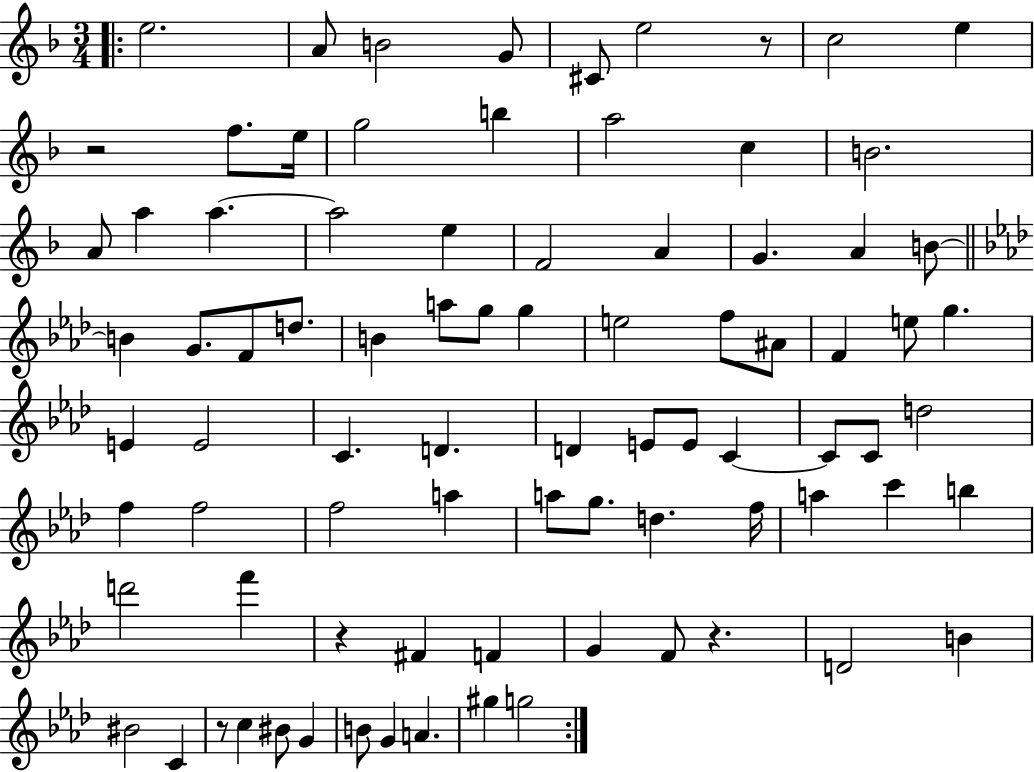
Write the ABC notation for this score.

X:1
T:
M:3/4
L:1/8
K:F
|: e6 | A =B4 G | ^C e4 z | c4 e2 |
z4 f3/2 e/2 | g4 =b2 | a4 c2 | =B6 |
A a2 a3- | a4 e2 | F4 A2 | G3 A2 =B- ||
K:Fm
=B2 G3/2 F =d3/2 | =B2 =a g g2 | =e4 f ^A | F2 =e g3 |
=E2 =E4 | C3 =D3 | =D2 =E =E C2- | C C =d4 |
f2 f4 | f4 =a2 | =a g3/2 =d3 f/2 | =a2 c'2 =b2 |
=d'4 f'2 | z2 ^F2 =F2 | G2 F z3 | =D4 =B2 |
^B4 C2 | z c2 ^B G2 | =B G2 =A3 | ^g2 =g4 :|